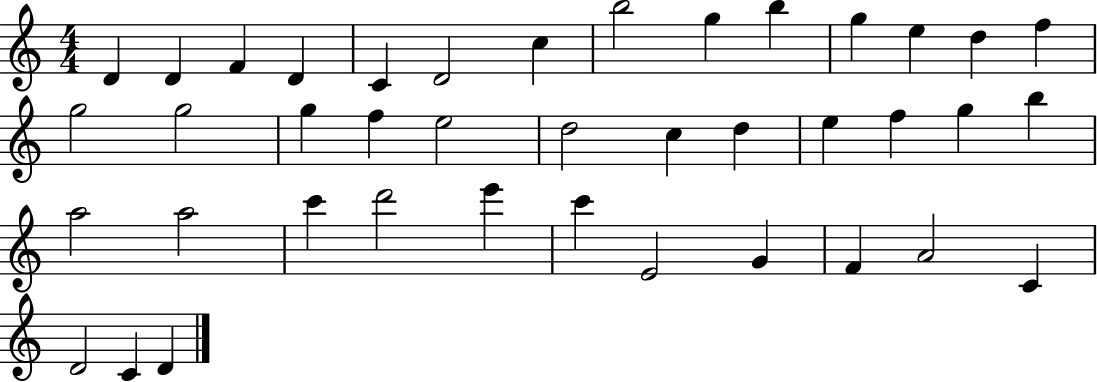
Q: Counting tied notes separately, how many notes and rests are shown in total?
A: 40